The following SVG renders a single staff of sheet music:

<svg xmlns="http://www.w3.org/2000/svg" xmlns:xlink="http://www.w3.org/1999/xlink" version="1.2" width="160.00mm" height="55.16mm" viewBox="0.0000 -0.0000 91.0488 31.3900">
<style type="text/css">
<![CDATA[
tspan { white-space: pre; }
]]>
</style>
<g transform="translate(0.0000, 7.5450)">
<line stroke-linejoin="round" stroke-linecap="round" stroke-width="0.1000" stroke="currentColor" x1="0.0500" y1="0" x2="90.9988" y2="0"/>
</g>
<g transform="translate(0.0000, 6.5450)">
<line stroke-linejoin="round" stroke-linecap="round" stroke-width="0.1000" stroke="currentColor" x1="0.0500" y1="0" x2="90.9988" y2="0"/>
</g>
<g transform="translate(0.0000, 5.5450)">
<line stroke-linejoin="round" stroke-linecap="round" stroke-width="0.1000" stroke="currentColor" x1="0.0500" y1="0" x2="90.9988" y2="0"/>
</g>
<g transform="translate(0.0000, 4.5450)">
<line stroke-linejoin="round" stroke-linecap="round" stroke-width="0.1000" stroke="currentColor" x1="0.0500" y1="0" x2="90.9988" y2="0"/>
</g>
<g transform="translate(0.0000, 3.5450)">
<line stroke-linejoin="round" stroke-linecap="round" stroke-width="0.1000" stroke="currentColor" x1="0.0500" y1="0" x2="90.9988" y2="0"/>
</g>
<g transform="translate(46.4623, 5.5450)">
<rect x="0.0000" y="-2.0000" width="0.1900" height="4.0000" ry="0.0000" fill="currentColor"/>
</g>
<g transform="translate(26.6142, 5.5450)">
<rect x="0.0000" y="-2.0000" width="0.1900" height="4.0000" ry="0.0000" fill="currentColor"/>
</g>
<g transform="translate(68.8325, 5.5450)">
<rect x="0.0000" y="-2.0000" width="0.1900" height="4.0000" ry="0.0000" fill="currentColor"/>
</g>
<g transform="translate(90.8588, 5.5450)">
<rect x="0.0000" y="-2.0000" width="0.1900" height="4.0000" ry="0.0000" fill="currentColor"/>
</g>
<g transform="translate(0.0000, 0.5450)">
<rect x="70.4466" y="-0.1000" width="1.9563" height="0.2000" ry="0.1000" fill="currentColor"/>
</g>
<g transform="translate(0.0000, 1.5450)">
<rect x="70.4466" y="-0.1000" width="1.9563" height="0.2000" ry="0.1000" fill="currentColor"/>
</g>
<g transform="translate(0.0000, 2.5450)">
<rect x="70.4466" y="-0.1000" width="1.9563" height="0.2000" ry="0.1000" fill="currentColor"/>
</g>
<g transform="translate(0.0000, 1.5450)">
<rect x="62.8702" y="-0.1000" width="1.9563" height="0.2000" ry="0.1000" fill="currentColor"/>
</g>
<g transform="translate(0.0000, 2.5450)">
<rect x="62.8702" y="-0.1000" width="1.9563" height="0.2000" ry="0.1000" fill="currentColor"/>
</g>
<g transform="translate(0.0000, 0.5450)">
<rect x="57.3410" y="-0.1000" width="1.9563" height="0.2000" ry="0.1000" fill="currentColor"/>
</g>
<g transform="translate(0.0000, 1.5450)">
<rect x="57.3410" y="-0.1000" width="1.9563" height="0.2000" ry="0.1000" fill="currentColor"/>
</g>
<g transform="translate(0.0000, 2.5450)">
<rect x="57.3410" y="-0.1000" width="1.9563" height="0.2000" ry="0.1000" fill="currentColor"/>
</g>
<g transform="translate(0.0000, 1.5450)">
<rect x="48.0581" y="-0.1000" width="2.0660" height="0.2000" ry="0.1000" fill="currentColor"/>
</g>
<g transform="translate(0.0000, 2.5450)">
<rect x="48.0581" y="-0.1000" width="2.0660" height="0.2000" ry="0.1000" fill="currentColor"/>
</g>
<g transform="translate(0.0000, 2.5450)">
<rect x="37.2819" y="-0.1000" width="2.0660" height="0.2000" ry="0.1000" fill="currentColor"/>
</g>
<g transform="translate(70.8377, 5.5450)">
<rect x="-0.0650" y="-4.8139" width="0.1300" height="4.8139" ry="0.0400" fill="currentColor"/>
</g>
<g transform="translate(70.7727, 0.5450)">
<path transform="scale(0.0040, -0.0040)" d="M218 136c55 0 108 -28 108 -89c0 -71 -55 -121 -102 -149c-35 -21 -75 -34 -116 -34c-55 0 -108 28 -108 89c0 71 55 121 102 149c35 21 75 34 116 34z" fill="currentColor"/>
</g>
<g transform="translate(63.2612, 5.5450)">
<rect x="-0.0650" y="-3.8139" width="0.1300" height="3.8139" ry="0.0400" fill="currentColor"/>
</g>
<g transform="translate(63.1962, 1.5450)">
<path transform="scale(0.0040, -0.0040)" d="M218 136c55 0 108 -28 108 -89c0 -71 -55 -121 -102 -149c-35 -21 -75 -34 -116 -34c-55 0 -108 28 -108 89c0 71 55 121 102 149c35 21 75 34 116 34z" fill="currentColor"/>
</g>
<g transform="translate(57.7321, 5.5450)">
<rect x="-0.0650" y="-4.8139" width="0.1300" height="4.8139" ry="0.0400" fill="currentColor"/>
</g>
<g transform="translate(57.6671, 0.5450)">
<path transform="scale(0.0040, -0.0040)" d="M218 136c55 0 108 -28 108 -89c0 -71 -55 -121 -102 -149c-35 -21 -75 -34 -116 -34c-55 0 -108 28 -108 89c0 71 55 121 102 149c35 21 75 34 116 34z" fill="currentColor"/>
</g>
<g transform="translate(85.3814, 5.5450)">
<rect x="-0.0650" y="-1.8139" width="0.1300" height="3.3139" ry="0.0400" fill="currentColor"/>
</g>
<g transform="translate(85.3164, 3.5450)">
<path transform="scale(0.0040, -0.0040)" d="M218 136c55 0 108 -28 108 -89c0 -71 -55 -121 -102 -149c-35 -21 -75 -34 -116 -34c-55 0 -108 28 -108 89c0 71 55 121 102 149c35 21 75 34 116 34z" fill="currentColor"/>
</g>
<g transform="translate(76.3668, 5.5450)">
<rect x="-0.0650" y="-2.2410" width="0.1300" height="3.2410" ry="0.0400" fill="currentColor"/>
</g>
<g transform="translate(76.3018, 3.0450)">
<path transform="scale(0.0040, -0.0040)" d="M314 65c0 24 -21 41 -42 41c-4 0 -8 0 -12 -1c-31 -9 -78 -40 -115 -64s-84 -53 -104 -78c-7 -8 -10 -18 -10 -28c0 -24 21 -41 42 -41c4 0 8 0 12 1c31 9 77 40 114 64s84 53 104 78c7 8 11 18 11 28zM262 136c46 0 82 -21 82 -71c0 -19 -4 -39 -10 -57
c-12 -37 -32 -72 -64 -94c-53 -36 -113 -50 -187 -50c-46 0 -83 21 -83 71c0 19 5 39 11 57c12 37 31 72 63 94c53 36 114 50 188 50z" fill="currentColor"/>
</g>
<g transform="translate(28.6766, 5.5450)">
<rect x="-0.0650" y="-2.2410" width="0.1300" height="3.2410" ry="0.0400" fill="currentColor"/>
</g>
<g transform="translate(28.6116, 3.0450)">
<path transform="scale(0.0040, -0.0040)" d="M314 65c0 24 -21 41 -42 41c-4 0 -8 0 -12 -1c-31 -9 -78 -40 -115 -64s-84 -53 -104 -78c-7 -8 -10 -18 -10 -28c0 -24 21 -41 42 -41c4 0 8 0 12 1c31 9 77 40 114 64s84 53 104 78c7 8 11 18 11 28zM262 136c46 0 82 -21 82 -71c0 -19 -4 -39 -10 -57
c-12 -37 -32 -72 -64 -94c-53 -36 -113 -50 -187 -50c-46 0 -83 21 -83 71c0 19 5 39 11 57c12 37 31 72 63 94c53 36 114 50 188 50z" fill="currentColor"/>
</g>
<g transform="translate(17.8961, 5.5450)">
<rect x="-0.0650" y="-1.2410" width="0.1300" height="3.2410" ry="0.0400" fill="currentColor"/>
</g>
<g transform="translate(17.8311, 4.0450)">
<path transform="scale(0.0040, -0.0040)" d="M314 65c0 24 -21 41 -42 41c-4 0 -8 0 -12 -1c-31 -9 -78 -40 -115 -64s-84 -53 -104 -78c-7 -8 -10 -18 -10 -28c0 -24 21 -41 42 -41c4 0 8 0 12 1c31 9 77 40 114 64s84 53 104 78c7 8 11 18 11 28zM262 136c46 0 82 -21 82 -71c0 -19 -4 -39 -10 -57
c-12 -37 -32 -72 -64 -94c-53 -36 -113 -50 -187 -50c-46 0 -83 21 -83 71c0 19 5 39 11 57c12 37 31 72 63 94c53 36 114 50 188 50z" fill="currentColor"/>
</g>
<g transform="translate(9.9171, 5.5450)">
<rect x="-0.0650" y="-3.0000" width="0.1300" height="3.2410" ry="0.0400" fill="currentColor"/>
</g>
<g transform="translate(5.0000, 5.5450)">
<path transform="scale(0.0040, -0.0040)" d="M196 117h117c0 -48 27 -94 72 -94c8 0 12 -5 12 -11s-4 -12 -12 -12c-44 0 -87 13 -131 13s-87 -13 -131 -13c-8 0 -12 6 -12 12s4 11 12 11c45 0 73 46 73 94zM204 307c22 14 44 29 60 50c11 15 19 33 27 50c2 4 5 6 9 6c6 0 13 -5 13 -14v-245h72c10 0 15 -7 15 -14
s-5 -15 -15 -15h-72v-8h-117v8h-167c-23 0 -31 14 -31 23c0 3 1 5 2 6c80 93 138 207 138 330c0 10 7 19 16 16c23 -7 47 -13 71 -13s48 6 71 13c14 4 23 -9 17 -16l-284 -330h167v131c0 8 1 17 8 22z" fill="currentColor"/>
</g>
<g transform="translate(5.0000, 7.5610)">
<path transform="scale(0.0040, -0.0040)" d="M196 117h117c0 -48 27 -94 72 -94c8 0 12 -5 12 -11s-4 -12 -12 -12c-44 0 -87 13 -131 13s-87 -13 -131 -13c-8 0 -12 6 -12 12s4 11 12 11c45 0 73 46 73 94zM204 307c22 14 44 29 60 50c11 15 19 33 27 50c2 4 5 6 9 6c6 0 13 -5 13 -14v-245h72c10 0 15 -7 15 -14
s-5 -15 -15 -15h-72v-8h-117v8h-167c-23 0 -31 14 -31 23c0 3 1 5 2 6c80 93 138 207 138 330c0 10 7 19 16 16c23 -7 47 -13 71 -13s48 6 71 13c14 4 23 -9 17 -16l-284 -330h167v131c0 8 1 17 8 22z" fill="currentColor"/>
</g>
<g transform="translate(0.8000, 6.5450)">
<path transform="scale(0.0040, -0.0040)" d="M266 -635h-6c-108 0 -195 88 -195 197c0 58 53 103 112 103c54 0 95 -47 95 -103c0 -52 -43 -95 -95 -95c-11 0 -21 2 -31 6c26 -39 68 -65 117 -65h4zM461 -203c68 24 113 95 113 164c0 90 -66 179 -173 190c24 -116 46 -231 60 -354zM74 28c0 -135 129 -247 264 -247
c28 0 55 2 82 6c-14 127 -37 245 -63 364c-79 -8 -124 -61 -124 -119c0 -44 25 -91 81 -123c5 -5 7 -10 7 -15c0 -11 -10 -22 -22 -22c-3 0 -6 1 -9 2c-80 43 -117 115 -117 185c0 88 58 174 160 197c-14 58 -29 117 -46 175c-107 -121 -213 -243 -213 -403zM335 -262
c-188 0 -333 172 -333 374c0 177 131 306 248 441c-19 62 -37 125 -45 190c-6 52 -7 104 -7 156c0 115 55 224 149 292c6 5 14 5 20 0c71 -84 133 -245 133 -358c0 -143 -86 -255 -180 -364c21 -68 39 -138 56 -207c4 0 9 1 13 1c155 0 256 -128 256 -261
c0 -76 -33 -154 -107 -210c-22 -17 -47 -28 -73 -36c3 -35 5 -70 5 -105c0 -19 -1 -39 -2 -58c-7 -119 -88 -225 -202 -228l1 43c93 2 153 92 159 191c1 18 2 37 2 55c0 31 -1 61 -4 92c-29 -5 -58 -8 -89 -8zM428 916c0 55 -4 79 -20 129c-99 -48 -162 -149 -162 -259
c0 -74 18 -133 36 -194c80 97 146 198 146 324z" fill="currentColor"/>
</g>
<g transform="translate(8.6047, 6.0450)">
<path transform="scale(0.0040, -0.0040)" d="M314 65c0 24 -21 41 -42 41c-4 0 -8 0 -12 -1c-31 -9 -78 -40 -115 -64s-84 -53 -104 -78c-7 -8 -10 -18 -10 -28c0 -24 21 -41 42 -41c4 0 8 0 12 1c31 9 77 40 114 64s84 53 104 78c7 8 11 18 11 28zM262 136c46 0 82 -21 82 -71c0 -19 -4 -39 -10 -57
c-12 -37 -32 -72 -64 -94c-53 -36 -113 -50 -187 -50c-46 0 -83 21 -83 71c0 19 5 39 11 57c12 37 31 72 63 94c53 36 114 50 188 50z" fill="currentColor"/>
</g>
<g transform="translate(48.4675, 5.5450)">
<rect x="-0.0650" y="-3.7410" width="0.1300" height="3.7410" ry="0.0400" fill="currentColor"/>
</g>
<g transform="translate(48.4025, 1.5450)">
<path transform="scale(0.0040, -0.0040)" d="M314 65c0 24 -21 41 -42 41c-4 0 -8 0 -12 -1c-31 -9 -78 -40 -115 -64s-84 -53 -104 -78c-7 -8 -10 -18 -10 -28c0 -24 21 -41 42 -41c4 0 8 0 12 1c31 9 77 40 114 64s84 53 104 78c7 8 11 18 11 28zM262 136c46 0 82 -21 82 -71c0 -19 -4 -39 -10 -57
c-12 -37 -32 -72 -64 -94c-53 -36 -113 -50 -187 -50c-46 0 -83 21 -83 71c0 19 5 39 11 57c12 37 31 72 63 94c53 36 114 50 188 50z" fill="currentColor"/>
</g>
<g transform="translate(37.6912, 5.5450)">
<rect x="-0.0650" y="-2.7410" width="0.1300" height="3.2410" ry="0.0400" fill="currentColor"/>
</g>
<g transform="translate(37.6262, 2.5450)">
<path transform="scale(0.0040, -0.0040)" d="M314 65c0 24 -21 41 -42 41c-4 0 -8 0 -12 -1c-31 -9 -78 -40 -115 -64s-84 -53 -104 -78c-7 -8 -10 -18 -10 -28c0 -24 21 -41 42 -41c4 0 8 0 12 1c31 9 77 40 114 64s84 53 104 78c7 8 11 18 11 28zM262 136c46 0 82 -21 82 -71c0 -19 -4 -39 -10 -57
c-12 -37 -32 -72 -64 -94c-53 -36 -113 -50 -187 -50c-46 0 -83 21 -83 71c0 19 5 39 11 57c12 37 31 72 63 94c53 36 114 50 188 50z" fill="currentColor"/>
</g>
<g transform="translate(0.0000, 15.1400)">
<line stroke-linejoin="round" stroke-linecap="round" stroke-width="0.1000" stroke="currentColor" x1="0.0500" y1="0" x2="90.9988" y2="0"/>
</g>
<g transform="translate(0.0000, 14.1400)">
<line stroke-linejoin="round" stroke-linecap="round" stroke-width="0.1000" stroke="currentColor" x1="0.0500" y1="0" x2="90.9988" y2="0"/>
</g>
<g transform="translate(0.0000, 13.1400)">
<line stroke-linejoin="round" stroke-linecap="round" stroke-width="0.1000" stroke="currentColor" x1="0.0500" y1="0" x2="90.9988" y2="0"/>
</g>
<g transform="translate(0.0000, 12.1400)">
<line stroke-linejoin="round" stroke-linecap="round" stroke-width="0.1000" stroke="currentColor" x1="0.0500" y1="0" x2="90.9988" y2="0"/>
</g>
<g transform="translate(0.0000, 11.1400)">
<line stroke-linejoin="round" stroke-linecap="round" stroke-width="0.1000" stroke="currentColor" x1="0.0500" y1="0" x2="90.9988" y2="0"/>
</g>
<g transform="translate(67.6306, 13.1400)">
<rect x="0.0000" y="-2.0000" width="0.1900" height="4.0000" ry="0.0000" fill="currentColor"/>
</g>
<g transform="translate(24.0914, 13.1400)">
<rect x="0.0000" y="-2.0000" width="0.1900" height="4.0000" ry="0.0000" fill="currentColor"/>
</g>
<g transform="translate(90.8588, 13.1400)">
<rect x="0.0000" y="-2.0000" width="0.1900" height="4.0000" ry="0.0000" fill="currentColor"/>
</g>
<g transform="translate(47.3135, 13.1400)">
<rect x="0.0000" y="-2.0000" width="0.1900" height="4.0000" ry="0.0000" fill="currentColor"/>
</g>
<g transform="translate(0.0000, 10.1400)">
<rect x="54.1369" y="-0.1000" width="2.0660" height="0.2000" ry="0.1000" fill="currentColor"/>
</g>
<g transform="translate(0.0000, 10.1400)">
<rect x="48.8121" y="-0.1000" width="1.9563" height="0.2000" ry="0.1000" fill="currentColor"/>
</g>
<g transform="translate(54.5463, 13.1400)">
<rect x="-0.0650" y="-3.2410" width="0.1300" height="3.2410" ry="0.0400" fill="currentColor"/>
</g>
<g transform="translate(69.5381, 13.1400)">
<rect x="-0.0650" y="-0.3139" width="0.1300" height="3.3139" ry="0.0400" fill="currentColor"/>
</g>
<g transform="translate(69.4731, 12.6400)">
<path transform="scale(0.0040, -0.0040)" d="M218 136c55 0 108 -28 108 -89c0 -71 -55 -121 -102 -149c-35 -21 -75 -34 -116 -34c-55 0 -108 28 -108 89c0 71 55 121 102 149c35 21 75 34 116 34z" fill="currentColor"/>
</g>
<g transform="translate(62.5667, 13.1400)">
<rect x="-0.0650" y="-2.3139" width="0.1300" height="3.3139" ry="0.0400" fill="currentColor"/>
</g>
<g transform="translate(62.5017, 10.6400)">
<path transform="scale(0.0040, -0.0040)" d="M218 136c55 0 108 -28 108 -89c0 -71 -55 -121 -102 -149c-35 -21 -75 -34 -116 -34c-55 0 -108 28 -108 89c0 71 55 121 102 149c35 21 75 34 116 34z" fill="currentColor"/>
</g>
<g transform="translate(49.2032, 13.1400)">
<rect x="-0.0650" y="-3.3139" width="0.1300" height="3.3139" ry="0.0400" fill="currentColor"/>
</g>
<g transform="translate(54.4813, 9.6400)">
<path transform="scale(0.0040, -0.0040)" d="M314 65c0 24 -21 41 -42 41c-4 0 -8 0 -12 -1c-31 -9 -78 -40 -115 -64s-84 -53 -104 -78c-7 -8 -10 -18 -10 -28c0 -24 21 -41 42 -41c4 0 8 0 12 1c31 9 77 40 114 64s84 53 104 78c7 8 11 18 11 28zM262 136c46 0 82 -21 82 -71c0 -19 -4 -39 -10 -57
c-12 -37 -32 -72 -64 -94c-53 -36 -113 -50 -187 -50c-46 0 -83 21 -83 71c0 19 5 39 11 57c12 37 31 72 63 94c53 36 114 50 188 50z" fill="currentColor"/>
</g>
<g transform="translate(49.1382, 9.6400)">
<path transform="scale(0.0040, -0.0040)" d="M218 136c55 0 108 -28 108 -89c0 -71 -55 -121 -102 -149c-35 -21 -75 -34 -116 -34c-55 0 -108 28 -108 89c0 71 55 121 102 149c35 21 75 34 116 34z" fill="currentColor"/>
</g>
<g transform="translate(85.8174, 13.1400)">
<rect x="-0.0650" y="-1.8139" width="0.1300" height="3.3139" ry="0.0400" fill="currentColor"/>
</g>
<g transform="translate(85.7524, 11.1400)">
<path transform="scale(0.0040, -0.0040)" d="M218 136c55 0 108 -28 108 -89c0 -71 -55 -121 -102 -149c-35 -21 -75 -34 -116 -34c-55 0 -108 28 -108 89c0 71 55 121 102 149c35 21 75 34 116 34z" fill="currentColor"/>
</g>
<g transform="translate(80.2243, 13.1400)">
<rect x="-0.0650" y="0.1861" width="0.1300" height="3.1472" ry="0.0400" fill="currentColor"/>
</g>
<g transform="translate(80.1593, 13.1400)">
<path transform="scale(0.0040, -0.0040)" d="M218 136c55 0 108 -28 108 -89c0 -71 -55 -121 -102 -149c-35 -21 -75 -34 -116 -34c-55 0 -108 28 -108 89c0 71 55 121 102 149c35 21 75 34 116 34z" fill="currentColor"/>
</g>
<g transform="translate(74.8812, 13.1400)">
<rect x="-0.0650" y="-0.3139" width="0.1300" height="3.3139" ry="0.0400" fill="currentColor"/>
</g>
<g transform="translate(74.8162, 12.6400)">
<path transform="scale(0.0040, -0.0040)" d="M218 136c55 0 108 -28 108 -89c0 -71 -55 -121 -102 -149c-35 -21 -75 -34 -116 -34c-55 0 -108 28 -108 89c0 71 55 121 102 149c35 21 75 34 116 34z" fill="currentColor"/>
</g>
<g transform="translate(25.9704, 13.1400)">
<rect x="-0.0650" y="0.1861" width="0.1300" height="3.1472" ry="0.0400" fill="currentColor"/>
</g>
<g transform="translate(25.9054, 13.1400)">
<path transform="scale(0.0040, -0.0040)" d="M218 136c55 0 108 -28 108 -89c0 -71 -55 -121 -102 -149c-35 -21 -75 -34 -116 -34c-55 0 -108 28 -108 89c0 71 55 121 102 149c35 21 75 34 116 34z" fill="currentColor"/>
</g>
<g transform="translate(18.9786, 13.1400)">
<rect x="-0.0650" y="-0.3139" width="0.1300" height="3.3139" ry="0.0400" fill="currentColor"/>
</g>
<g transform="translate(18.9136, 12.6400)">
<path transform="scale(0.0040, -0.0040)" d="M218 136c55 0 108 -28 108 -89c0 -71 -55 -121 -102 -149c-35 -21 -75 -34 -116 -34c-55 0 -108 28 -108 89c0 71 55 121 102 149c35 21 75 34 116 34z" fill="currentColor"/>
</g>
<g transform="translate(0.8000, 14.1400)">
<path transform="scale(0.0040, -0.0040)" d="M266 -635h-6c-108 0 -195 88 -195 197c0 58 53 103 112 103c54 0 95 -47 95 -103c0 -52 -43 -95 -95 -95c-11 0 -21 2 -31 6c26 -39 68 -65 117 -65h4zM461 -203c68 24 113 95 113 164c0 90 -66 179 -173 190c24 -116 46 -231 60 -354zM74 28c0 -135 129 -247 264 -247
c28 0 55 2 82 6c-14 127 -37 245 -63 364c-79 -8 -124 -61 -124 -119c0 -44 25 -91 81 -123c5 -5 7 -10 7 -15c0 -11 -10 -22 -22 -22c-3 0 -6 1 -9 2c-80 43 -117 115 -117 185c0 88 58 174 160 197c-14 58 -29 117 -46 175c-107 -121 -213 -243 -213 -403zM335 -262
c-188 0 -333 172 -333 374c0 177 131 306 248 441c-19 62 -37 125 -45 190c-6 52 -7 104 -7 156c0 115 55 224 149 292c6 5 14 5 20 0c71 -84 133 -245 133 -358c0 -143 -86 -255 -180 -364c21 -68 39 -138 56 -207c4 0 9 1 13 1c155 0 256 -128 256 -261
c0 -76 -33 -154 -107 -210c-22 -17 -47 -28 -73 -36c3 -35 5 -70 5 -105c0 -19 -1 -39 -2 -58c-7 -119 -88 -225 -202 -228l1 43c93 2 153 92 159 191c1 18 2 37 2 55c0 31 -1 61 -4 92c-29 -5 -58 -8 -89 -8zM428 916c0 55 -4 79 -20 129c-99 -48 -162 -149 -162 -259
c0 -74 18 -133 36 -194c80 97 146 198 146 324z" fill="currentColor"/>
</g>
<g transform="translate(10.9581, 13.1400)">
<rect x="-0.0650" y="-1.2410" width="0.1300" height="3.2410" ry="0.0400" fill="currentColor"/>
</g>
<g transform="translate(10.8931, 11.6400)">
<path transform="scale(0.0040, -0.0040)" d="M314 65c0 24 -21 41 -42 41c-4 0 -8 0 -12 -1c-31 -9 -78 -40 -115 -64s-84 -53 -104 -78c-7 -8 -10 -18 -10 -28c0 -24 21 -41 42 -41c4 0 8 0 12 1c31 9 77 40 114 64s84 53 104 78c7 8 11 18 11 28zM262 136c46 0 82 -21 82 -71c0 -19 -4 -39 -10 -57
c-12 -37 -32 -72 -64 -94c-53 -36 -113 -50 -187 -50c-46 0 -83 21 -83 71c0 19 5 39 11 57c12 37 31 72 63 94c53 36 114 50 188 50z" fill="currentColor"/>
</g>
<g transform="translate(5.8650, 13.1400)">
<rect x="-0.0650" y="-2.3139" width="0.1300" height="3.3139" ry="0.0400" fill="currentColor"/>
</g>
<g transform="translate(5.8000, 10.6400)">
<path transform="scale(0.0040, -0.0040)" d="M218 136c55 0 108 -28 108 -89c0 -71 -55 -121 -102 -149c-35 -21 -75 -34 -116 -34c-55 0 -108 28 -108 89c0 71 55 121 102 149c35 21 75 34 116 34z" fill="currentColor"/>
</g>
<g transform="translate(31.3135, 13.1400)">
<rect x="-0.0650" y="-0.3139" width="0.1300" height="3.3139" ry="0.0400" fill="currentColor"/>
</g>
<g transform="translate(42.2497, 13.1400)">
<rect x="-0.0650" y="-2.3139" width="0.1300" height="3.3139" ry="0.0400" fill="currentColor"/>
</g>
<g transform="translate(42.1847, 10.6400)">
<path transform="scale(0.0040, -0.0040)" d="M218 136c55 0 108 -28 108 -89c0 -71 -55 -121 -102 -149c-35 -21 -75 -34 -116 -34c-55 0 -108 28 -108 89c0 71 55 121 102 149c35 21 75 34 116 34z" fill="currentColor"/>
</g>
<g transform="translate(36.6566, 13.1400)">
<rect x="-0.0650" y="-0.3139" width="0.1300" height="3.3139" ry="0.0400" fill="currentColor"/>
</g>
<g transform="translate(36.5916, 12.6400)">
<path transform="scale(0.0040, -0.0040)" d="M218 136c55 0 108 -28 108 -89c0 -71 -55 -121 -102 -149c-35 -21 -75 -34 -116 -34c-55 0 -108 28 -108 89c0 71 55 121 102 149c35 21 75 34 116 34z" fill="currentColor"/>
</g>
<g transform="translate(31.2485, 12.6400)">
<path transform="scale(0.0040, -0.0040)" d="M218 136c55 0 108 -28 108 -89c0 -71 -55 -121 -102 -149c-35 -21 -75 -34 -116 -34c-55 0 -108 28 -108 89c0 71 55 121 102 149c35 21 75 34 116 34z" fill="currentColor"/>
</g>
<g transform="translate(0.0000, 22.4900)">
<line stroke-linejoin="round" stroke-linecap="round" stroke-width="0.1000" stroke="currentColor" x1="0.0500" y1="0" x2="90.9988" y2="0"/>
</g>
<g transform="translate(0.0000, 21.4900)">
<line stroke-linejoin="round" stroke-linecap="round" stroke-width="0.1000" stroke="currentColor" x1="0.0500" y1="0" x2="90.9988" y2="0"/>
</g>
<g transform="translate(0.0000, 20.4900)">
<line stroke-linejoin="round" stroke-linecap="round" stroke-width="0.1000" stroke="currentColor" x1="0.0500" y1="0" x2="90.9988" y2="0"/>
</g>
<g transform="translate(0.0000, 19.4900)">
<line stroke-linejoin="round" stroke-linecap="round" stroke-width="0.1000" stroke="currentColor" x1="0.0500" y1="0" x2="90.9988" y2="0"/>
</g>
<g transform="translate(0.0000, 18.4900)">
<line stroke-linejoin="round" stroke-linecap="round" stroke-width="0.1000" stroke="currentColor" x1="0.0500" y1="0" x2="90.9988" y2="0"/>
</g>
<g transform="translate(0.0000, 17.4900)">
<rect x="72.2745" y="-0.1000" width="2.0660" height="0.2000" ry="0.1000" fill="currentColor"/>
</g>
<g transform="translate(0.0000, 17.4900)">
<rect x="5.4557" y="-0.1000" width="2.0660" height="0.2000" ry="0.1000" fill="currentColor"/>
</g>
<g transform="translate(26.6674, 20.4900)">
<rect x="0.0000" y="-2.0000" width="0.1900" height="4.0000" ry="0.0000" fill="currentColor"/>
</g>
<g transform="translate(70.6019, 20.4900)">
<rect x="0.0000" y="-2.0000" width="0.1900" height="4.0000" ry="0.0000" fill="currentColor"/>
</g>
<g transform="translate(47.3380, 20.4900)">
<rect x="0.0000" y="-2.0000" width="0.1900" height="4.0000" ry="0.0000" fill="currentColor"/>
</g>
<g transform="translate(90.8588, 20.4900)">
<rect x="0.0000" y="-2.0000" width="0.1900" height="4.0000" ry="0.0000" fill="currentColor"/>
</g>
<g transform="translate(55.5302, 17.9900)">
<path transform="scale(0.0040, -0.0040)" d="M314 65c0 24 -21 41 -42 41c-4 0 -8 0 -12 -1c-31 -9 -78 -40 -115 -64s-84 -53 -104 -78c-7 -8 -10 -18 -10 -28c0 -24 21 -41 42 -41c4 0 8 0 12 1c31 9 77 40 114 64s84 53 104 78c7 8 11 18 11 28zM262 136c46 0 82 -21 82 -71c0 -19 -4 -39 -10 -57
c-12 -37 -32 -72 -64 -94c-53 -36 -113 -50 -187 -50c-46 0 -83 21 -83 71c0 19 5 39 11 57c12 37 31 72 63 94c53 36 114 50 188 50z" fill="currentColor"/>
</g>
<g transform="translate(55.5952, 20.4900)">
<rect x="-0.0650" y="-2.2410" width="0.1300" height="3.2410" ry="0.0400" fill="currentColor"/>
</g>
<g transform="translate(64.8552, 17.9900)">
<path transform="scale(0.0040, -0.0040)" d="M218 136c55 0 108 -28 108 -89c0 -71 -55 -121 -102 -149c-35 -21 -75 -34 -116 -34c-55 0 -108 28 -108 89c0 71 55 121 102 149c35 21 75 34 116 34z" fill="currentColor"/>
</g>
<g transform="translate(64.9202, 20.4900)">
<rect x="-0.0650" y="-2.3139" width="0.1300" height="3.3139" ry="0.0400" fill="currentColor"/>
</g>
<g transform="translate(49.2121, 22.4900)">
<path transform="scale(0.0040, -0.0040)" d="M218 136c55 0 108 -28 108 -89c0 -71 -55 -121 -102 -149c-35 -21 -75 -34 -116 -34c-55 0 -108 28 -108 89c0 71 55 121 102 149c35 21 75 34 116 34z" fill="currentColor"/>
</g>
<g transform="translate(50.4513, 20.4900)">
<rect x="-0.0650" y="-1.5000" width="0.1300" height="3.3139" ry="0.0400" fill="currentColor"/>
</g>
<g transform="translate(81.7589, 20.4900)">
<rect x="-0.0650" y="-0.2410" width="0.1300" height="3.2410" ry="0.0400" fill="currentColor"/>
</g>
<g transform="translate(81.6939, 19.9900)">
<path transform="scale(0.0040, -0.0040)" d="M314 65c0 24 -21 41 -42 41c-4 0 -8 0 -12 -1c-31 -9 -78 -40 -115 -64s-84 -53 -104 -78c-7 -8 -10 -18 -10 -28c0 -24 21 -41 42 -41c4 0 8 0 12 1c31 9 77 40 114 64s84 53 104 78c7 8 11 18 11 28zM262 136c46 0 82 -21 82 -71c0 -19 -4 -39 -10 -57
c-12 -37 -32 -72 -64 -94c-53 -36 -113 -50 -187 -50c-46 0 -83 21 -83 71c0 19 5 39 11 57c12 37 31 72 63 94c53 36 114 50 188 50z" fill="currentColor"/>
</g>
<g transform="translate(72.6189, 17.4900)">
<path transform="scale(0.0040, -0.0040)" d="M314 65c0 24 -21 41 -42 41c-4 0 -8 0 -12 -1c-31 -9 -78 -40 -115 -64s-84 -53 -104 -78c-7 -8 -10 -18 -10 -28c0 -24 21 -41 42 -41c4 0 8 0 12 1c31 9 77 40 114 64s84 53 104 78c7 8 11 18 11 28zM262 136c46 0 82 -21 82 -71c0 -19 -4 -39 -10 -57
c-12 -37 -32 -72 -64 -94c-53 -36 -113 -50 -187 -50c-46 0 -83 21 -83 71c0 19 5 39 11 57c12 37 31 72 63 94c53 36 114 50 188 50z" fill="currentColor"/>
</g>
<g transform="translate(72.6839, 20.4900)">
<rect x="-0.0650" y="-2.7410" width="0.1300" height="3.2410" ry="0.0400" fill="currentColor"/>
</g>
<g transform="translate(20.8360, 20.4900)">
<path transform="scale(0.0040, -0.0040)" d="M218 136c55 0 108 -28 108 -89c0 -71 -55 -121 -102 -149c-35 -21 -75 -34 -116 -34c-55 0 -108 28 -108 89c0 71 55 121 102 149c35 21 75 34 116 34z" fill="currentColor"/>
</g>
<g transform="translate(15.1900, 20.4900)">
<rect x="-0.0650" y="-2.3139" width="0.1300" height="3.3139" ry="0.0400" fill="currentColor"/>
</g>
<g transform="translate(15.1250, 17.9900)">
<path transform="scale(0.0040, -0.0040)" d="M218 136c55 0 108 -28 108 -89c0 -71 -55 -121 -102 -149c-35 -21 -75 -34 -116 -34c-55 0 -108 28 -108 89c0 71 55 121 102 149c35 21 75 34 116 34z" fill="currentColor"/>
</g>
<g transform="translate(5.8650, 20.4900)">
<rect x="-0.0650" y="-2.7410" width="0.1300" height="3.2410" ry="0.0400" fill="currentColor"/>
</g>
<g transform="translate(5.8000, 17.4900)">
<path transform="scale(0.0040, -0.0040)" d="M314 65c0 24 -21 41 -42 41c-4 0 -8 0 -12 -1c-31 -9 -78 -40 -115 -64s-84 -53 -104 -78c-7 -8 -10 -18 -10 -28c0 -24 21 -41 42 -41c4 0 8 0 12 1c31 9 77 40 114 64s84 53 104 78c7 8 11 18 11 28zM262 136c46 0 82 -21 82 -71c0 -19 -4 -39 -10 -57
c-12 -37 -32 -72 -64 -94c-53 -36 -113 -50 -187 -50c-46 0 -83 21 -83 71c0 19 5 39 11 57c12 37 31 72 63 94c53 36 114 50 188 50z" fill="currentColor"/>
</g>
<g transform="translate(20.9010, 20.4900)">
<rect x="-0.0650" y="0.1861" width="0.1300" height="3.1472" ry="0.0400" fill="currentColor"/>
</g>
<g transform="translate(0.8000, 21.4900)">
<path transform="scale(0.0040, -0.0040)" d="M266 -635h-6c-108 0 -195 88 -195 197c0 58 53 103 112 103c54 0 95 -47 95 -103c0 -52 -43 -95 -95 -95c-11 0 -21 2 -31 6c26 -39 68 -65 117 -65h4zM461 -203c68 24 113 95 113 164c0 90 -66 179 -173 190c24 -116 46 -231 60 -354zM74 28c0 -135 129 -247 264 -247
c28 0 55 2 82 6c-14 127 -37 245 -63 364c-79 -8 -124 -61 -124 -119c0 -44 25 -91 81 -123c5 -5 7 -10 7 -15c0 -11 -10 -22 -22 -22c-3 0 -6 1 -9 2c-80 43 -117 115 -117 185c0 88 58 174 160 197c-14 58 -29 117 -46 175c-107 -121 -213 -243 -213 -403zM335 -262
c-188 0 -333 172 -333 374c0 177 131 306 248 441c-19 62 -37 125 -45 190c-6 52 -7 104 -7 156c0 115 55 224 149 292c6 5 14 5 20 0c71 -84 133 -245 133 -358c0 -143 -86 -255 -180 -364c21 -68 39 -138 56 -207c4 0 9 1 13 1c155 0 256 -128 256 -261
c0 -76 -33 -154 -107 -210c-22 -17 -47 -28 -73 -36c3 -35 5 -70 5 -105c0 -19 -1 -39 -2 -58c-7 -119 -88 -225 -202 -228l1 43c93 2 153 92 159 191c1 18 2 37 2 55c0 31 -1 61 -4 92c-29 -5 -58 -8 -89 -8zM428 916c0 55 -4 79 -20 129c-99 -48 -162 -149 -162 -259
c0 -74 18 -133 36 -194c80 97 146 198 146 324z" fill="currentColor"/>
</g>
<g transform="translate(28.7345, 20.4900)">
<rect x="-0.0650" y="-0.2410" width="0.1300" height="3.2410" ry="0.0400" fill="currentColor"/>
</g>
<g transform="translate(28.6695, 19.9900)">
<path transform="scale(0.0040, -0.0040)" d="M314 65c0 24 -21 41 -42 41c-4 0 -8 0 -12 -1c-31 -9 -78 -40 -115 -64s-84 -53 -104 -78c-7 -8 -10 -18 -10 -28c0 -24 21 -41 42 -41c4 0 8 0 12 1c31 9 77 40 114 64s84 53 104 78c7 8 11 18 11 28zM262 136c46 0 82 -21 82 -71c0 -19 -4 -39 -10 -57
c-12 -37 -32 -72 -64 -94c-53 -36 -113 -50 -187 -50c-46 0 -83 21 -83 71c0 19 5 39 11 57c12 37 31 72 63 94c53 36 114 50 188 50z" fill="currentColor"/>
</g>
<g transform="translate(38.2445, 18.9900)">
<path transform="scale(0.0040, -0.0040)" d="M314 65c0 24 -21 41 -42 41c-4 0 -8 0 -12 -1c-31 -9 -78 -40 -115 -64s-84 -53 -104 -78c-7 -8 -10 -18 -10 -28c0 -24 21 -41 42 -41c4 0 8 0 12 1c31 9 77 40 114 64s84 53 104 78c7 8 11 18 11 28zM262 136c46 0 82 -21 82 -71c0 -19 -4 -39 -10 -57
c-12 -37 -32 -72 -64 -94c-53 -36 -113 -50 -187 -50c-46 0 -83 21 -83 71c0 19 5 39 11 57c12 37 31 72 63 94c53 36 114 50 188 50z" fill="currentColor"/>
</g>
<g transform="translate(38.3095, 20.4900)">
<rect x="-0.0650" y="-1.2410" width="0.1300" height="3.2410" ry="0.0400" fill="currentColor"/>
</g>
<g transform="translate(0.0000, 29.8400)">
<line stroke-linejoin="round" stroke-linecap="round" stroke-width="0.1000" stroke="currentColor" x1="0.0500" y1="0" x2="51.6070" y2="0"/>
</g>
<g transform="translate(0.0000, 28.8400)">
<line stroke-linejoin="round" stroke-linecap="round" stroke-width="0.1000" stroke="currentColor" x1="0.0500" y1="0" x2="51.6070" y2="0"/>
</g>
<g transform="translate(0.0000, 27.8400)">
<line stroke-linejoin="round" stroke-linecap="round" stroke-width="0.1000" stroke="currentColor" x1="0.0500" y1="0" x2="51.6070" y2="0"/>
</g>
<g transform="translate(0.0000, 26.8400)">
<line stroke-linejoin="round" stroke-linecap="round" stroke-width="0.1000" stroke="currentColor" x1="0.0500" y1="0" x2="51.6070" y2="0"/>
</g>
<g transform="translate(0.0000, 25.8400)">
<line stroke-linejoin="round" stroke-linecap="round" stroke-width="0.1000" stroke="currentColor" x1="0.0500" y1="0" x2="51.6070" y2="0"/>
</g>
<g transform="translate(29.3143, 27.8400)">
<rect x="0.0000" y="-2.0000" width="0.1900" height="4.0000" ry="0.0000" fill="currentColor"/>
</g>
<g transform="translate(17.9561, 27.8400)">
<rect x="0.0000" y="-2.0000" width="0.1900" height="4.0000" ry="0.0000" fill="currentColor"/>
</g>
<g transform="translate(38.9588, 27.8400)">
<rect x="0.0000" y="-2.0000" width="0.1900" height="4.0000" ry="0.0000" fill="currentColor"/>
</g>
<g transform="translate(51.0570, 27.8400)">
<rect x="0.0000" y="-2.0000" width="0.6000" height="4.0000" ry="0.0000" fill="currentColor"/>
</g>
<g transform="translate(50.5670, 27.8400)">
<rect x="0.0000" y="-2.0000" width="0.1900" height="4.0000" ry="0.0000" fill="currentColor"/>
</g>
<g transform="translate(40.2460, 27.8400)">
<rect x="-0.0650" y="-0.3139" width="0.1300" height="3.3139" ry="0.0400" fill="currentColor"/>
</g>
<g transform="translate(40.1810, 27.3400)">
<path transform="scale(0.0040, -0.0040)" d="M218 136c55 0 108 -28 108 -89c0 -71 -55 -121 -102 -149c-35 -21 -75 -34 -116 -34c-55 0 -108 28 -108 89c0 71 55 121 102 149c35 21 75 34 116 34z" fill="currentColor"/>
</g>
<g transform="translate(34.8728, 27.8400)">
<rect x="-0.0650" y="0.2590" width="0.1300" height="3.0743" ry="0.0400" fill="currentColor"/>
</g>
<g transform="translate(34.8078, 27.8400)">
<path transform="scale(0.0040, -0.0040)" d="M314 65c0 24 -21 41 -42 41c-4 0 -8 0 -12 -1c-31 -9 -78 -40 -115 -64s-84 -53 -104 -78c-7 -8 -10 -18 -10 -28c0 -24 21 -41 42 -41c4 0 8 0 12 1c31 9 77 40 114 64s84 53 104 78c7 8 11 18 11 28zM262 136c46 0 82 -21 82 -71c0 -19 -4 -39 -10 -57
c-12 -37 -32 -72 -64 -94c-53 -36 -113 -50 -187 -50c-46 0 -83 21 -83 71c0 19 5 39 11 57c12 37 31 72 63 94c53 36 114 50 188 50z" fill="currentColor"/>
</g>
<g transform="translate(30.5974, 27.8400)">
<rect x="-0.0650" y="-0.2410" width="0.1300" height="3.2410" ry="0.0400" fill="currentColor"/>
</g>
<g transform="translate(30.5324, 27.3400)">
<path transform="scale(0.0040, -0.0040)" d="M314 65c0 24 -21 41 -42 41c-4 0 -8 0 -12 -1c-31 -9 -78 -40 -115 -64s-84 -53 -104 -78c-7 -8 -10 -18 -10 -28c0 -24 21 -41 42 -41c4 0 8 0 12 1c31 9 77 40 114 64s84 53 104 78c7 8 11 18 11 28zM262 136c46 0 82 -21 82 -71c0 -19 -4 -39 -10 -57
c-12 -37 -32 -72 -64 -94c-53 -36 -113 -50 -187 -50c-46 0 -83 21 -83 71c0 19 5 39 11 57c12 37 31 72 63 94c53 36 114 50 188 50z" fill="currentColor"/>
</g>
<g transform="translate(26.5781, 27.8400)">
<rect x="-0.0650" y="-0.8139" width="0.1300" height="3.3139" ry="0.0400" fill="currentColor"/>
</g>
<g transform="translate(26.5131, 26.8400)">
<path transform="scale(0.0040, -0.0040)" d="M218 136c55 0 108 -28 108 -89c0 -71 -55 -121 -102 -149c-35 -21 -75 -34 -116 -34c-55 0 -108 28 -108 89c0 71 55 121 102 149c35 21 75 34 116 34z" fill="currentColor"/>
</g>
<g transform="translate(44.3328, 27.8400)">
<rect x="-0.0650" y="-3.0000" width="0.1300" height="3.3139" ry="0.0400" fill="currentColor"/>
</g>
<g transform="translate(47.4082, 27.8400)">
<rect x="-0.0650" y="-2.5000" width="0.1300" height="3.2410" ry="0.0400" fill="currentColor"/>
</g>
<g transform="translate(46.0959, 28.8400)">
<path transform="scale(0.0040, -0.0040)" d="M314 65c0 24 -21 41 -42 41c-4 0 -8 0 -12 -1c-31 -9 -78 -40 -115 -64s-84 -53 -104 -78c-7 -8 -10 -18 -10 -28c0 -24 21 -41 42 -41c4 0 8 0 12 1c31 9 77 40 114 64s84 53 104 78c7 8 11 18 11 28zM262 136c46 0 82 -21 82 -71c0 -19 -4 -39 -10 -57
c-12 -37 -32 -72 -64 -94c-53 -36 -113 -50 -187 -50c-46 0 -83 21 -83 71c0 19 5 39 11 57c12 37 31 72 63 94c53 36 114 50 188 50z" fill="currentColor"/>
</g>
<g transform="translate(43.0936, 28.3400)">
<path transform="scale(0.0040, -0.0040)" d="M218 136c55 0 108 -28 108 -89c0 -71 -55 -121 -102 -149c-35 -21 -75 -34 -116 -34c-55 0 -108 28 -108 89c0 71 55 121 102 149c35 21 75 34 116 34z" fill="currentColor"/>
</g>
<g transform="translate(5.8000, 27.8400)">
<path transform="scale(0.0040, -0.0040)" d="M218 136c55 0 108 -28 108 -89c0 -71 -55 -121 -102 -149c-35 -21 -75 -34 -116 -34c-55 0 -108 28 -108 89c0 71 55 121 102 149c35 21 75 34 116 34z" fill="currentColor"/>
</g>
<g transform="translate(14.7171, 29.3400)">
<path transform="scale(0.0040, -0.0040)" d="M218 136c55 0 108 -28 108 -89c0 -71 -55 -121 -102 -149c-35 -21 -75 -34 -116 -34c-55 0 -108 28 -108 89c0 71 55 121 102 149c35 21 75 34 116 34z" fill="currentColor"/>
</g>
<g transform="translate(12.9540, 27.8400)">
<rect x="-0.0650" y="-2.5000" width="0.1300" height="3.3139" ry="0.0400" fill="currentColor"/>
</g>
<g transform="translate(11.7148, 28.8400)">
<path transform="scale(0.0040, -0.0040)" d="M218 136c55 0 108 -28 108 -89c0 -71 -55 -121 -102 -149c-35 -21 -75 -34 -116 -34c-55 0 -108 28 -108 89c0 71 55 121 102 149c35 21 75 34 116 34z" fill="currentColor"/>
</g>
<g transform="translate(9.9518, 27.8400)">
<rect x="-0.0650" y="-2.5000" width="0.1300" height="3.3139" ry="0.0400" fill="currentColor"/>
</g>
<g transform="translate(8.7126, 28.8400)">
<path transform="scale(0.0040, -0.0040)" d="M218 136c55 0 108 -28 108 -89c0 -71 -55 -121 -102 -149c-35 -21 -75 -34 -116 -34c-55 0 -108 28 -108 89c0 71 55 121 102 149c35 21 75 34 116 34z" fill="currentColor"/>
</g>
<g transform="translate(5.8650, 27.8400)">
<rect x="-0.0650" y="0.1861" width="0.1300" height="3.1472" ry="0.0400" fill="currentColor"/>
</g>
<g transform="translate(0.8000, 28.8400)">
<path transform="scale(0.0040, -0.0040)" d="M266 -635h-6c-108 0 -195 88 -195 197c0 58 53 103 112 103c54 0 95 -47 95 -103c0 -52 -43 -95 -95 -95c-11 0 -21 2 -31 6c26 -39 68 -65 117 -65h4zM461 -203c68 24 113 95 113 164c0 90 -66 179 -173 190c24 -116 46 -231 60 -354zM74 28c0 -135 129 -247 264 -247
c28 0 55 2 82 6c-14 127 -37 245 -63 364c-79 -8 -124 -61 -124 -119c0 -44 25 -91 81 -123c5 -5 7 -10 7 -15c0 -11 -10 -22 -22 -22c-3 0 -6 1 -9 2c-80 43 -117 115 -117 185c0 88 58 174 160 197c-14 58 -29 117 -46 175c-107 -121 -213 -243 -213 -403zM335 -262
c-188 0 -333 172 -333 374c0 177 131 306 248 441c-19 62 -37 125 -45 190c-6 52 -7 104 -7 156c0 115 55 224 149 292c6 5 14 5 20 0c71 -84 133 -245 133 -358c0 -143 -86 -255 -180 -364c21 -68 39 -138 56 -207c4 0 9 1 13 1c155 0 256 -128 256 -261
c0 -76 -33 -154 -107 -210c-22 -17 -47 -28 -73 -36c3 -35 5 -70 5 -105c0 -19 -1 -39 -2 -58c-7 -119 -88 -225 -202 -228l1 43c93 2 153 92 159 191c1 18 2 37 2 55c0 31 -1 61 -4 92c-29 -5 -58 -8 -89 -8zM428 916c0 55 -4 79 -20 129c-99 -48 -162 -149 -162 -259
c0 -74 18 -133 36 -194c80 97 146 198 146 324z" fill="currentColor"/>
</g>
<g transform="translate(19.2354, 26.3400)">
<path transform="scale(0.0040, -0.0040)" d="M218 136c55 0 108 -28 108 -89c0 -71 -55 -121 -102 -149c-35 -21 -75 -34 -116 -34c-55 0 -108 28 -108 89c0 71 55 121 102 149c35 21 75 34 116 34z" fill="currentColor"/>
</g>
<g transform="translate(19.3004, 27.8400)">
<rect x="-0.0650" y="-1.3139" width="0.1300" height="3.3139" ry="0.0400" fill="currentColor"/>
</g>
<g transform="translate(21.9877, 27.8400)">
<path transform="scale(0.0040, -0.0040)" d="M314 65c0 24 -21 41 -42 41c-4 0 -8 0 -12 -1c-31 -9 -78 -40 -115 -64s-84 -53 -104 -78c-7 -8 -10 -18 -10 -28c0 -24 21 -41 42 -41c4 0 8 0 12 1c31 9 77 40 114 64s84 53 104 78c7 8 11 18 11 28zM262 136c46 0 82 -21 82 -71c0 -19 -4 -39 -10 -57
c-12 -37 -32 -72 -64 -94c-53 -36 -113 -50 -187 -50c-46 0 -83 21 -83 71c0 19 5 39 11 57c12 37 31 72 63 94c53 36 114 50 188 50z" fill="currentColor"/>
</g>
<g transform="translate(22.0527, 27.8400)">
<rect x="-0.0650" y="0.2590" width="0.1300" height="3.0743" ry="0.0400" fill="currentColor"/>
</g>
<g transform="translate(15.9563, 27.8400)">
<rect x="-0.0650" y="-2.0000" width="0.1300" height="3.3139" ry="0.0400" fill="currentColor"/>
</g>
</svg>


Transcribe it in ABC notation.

X:1
T:
M:4/4
L:1/8
K:C
A4 e4 | g4 a4 | c'4 e'2 c'2 | e'2 g4 f2 |
g2 e4 c2 | B2 c2 c2 g2 | b2 b4 g2 | c2 c2 B2 f2 |
a4 g2 B2 | c4 e4 | E2 g4 g2 | a4 c4 |
B2 G2 G2 F2 | e2 B4 d2 | c4 B4 | c2 A2 G4 |]